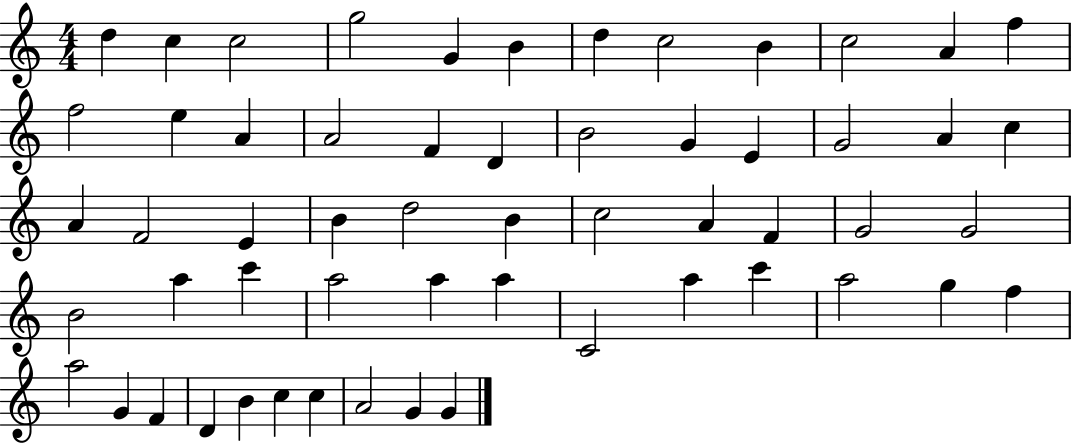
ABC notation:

X:1
T:
M:4/4
L:1/8
K:C
d2 c2 c4 | g4 G2 B2 | d2 c4 B2 | c4 A2 f2 |
f4 e2 A2 | A4 F2 D2 | B4 G2 E2 | G4 A2 c2 |
A2 F4 E2 | B2 d4 B2 | c4 A2 F2 | G4 G4 |
B4 a2 c'2 | a4 a2 a2 | C4 a2 c'2 | a4 g2 f2 |
a4 G2 F2 | D2 B2 c2 c2 | A4 G2 G2 |]